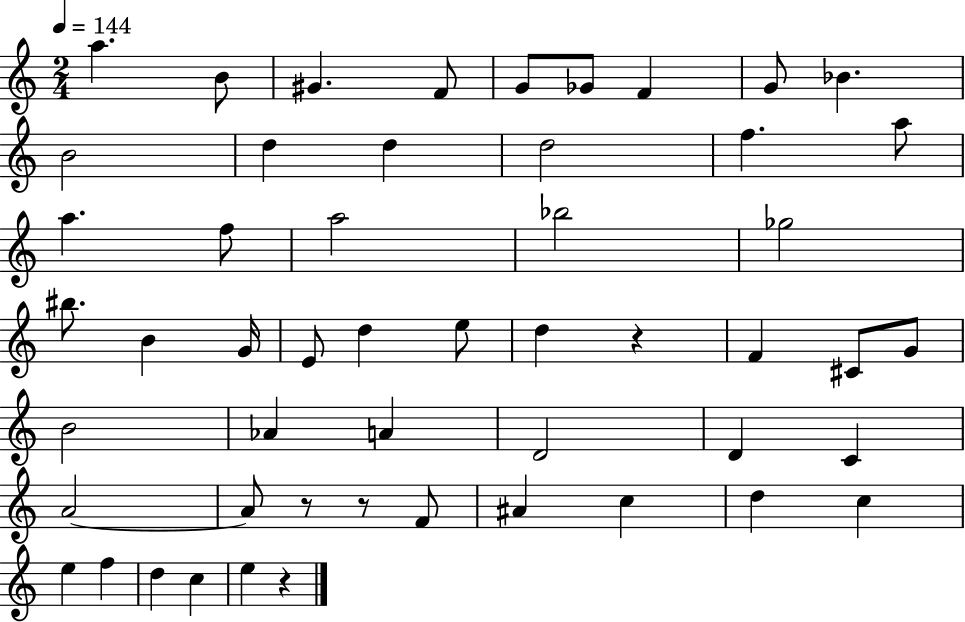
{
  \clef treble
  \numericTimeSignature
  \time 2/4
  \key c \major
  \tempo 4 = 144
  a''4. b'8 | gis'4. f'8 | g'8 ges'8 f'4 | g'8 bes'4. | \break b'2 | d''4 d''4 | d''2 | f''4. a''8 | \break a''4. f''8 | a''2 | bes''2 | ges''2 | \break bis''8. b'4 g'16 | e'8 d''4 e''8 | d''4 r4 | f'4 cis'8 g'8 | \break b'2 | aes'4 a'4 | d'2 | d'4 c'4 | \break a'2~ | a'8 r8 r8 f'8 | ais'4 c''4 | d''4 c''4 | \break e''4 f''4 | d''4 c''4 | e''4 r4 | \bar "|."
}